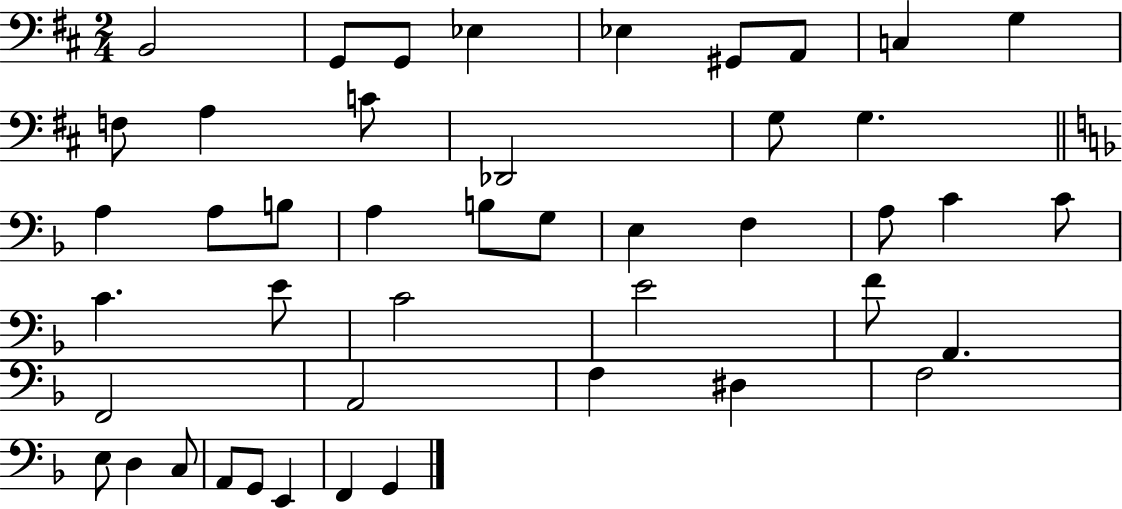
{
  \clef bass
  \numericTimeSignature
  \time 2/4
  \key d \major
  b,2 | g,8 g,8 ees4 | ees4 gis,8 a,8 | c4 g4 | \break f8 a4 c'8 | des,2 | g8 g4. | \bar "||" \break \key f \major a4 a8 b8 | a4 b8 g8 | e4 f4 | a8 c'4 c'8 | \break c'4. e'8 | c'2 | e'2 | f'8 a,4. | \break f,2 | a,2 | f4 dis4 | f2 | \break e8 d4 c8 | a,8 g,8 e,4 | f,4 g,4 | \bar "|."
}